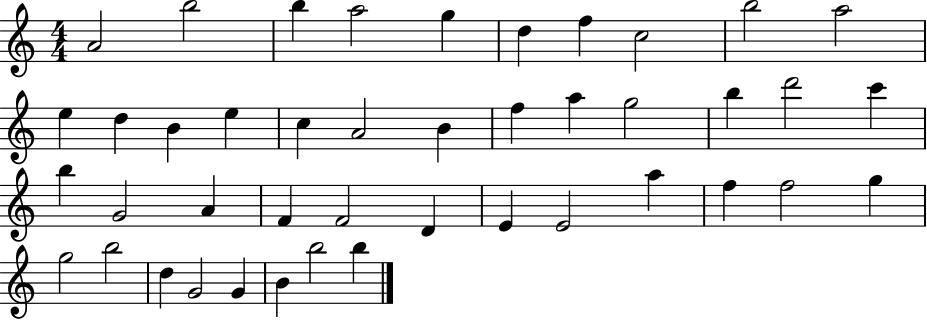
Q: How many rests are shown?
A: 0